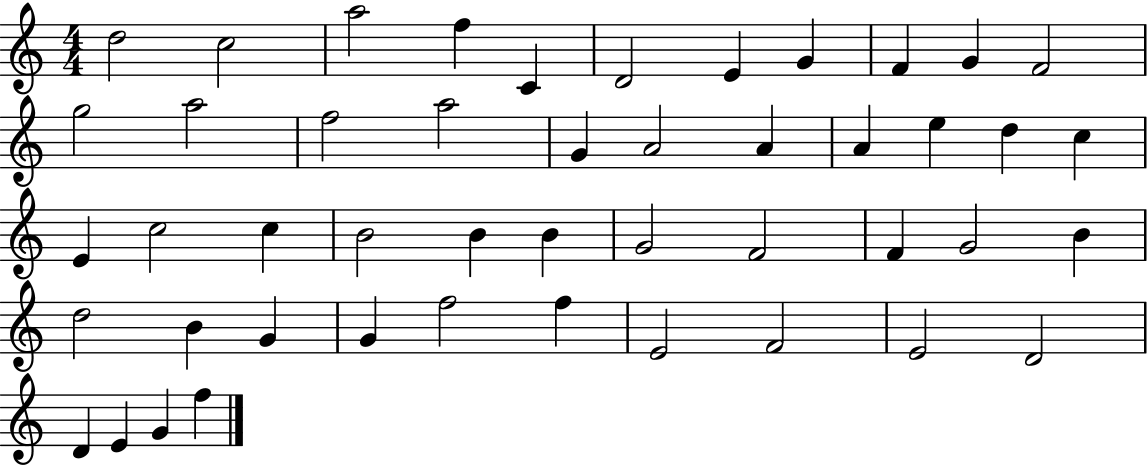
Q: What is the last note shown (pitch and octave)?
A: F5